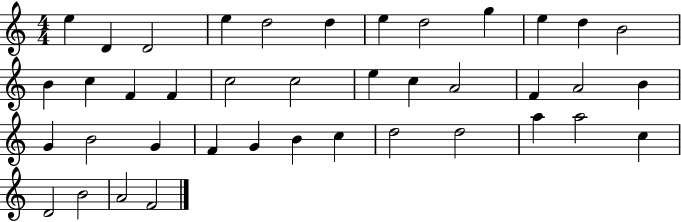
{
  \clef treble
  \numericTimeSignature
  \time 4/4
  \key c \major
  e''4 d'4 d'2 | e''4 d''2 d''4 | e''4 d''2 g''4 | e''4 d''4 b'2 | \break b'4 c''4 f'4 f'4 | c''2 c''2 | e''4 c''4 a'2 | f'4 a'2 b'4 | \break g'4 b'2 g'4 | f'4 g'4 b'4 c''4 | d''2 d''2 | a''4 a''2 c''4 | \break d'2 b'2 | a'2 f'2 | \bar "|."
}